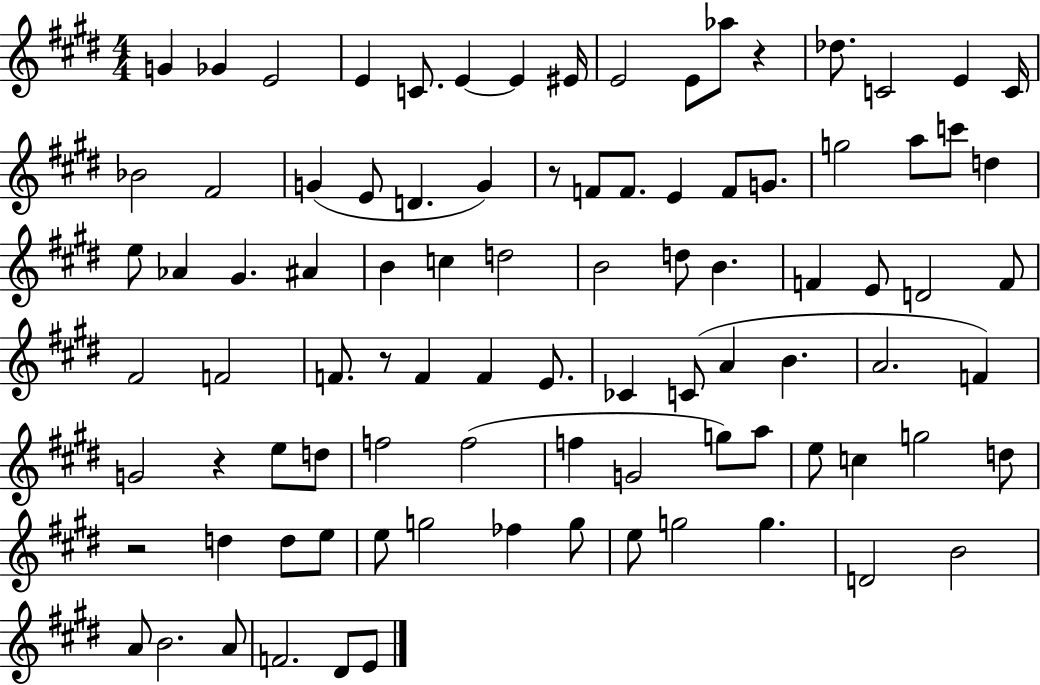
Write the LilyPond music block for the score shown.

{
  \clef treble
  \numericTimeSignature
  \time 4/4
  \key e \major
  g'4 ges'4 e'2 | e'4 c'8. e'4~ e'4 eis'16 | e'2 e'8 aes''8 r4 | des''8. c'2 e'4 c'16 | \break bes'2 fis'2 | g'4( e'8 d'4. g'4) | r8 f'8 f'8. e'4 f'8 g'8. | g''2 a''8 c'''8 d''4 | \break e''8 aes'4 gis'4. ais'4 | b'4 c''4 d''2 | b'2 d''8 b'4. | f'4 e'8 d'2 f'8 | \break fis'2 f'2 | f'8. r8 f'4 f'4 e'8. | ces'4 c'8( a'4 b'4. | a'2. f'4) | \break g'2 r4 e''8 d''8 | f''2 f''2( | f''4 g'2 g''8) a''8 | e''8 c''4 g''2 d''8 | \break r2 d''4 d''8 e''8 | e''8 g''2 fes''4 g''8 | e''8 g''2 g''4. | d'2 b'2 | \break a'8 b'2. a'8 | f'2. dis'8 e'8 | \bar "|."
}